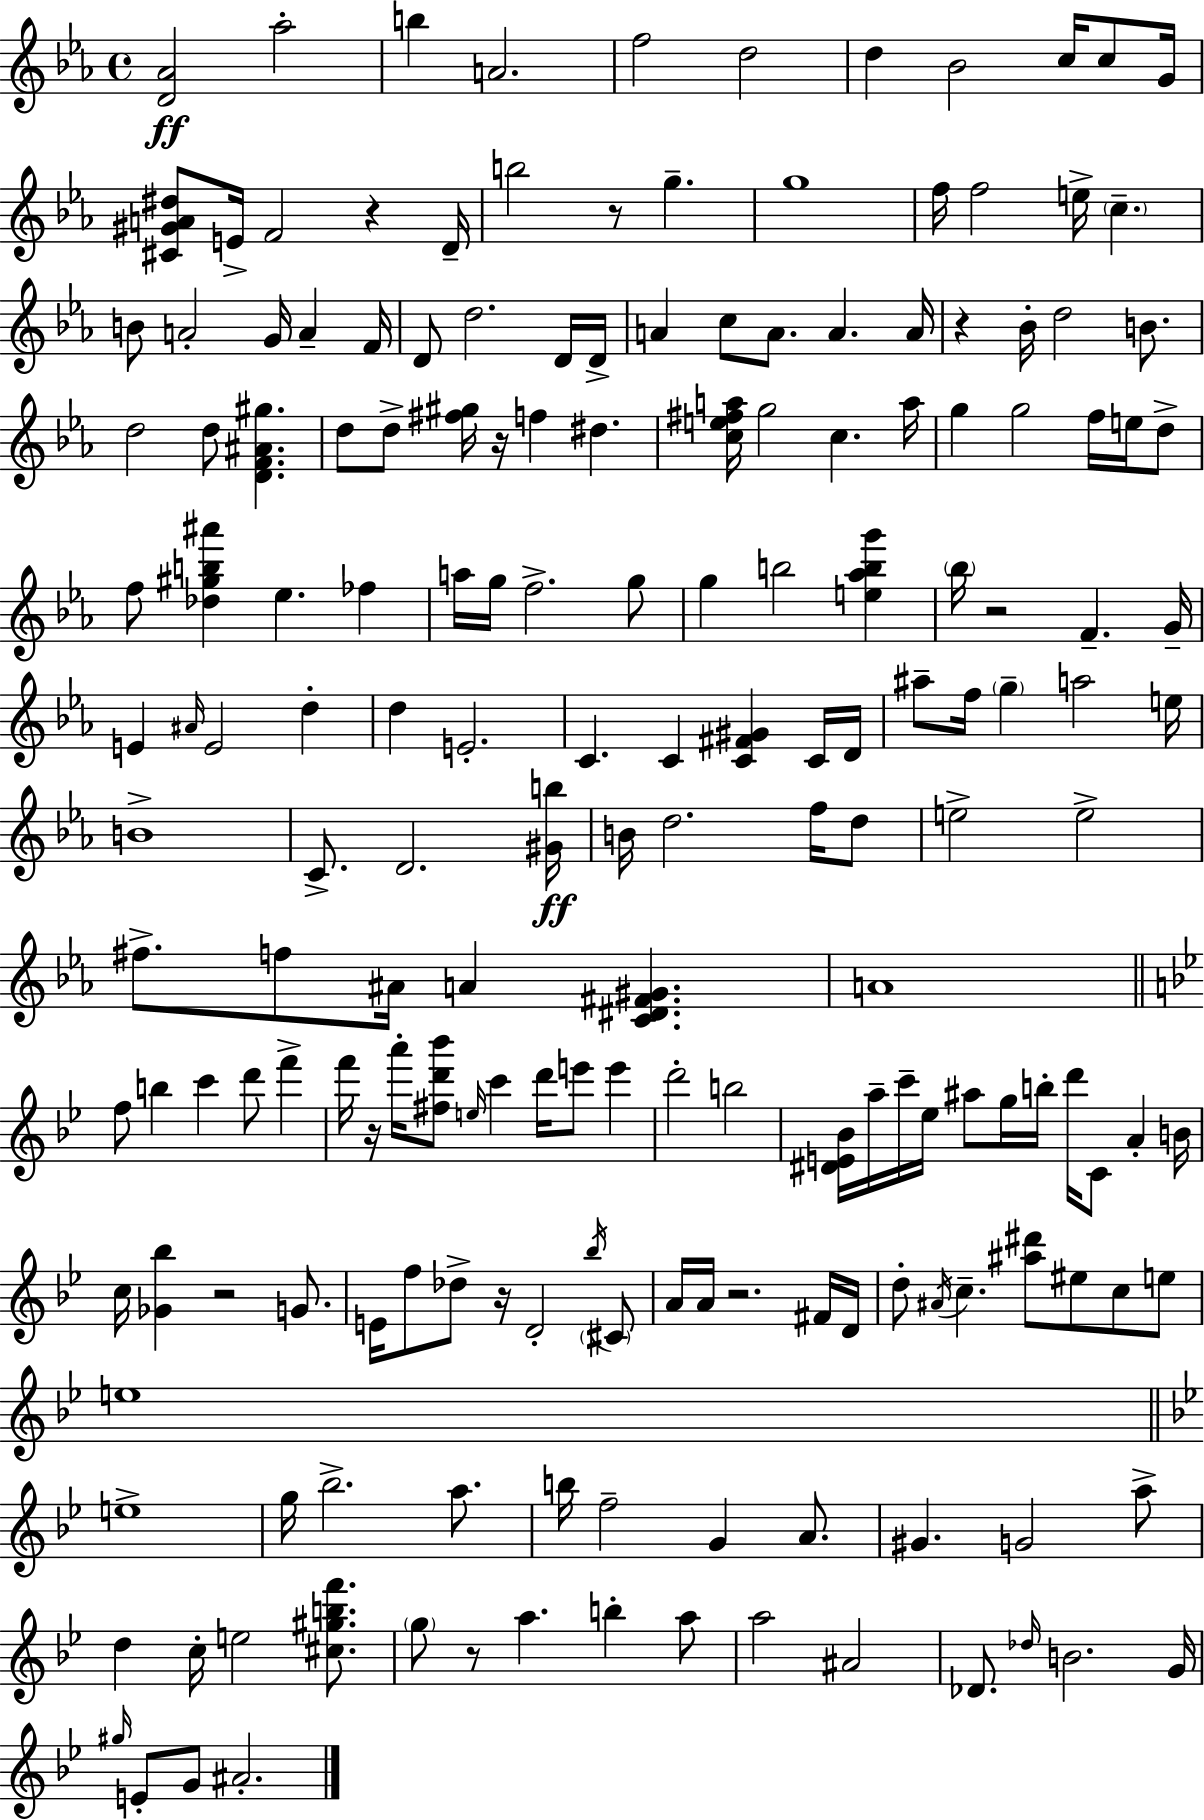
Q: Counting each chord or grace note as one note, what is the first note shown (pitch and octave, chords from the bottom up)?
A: [D4,Ab4]